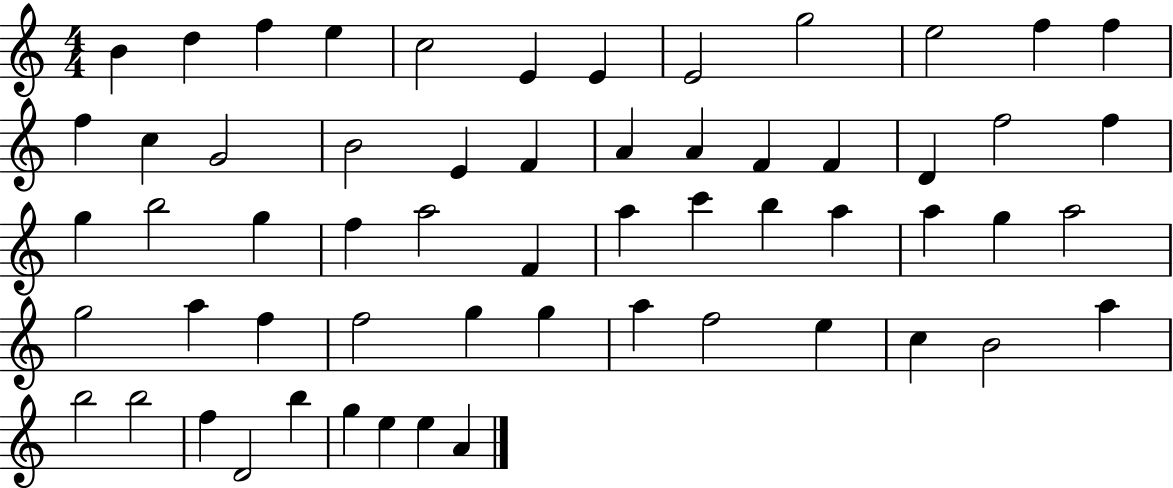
X:1
T:
M:4/4
L:1/8
K:C
B2 d2 f2 e2 | c4 E2 E2 | E4 g4 | e4 f2 f2 |
f2 c2 G4 | B4 E2 F2 | A2 A2 F2 F2 | D2 f4 f2 |
g2 b4 g2 | f2 a4 F2 | a2 c'2 b2 a2 | a2 g2 a4 |
g4 a2 f2 | f4 g2 g2 | a2 f4 e2 | c2 B4 a2 |
b4 b4 | f2 D4 b2 | g2 e2 e2 A2 |]